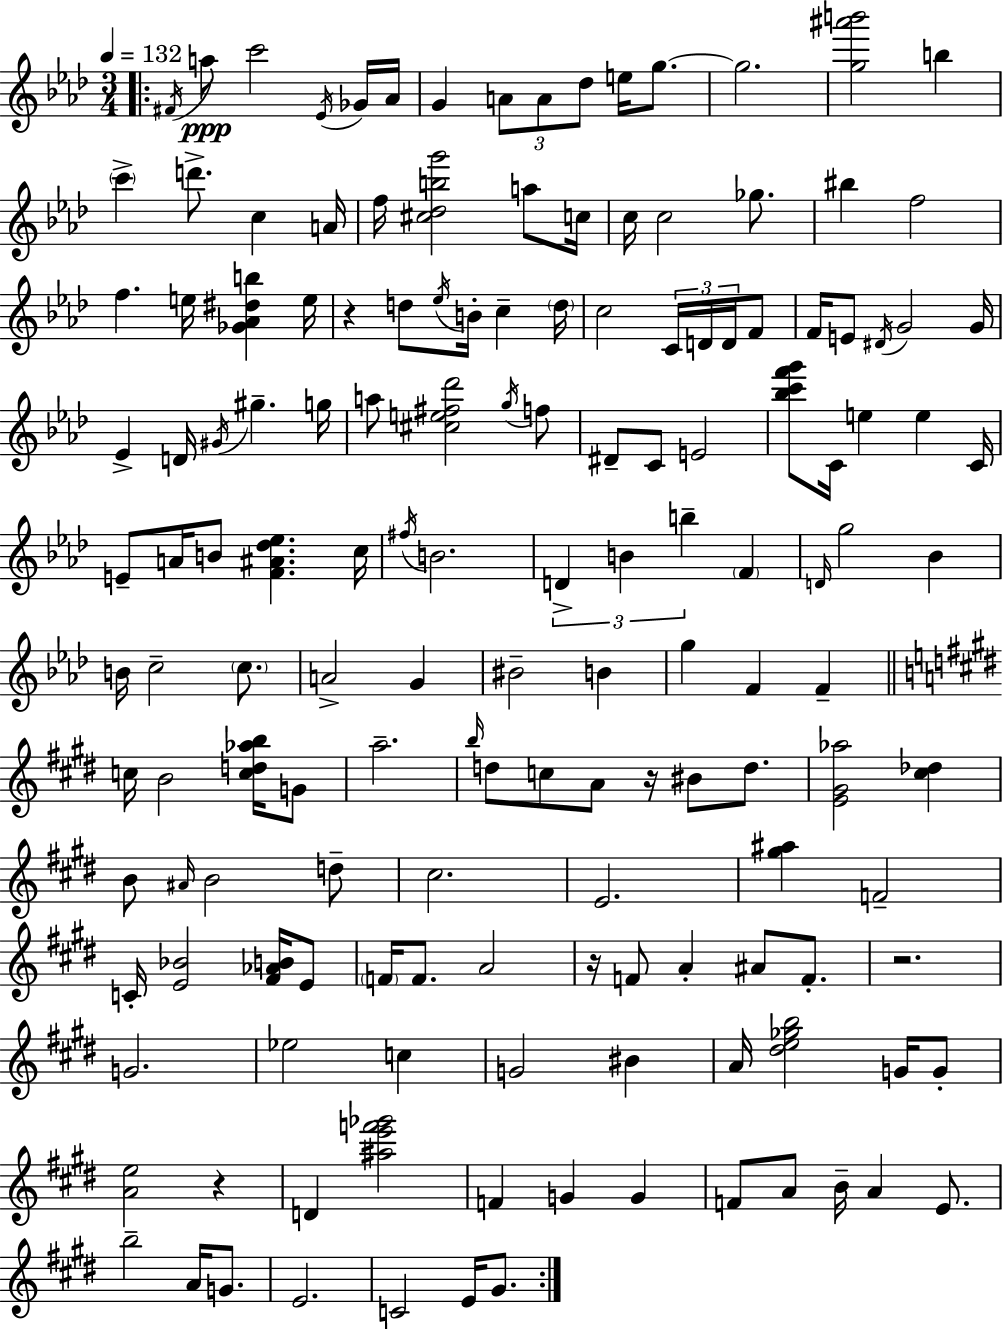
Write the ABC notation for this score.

X:1
T:
M:3/4
L:1/8
Q:1/4=132
K:Fm
|: {/^F/2} !ppp!=a c'4 {/E/2} _G/2 _A/2 | G2 (3=A =A d =e/2 g3/2- | g6 | [g^a'=b']4 =b2 |
!accent!c'2 !accent!=d'3/2 c2 =A/2 | f/2 [^cd=bg']4 =a =c/2 | c/2 c4 _g3/2 | ^b2 f4 |
f3 =e/2 [_GA^d=b]2 =e/2 | z2 =d {/e/2} .=B/2 !tenuto!c2 =d/2 | c4 (3C/2 =D/2 =D/2 F | F/2 =E {/^D/2} G4 G/2 |
!accent!E2 =D/2 {/^G/2} !tenuto!^g3 =g/2 | =a [^c=e^fd']4 {/g/2} =f | !tenuto!^D C =E4 | [bc'f'g'] C/2 =e2 =e2 C/2 |
!tenuto!=E =A/2 =B [F^Ad_e]3 c/2 | {/^f/2} =B6 | (3!accent!=D2 =B2 !tenuto!=b2 F2 | {=D/2} g4 B2 |
=B/2 !tenuto!c4 c3/2 | !accent!=A4 G2 | !tenuto!^B4 =B2 | g2 F2 !tenuto!F2 ||
K:E
=c/2 B4 [=c=d_ab]/2 =G | !tenuto!a6 | {b/2} =d =c A z/2 ^B =d3/2 | [EG_a]4 [c_d]2 |
B {^A/2} B4 !tenuto!=d | c6 | E6 | [g^a]2 !tenuto!=F4 |
.=C/2 [E_B]4 [F_A=B]/2 E | =F/2 =F3/2 A4 | z/2 =F .A2 ^A .=F3/2 | z6 |
=G6 | _e4 =c2 | =G4 ^B2 | A/2 [de_gb]4 =G/2 .=G |
[Ae]4 z2 | =D2 [^ae'=f'_g']4 | =F2 =G2 =G2 | =F A !tenuto!B/2 A2 E3/2 |
!tenuto!b4 A/2 =G3/2 | E6 | =C4 E/2 G3/2 :|